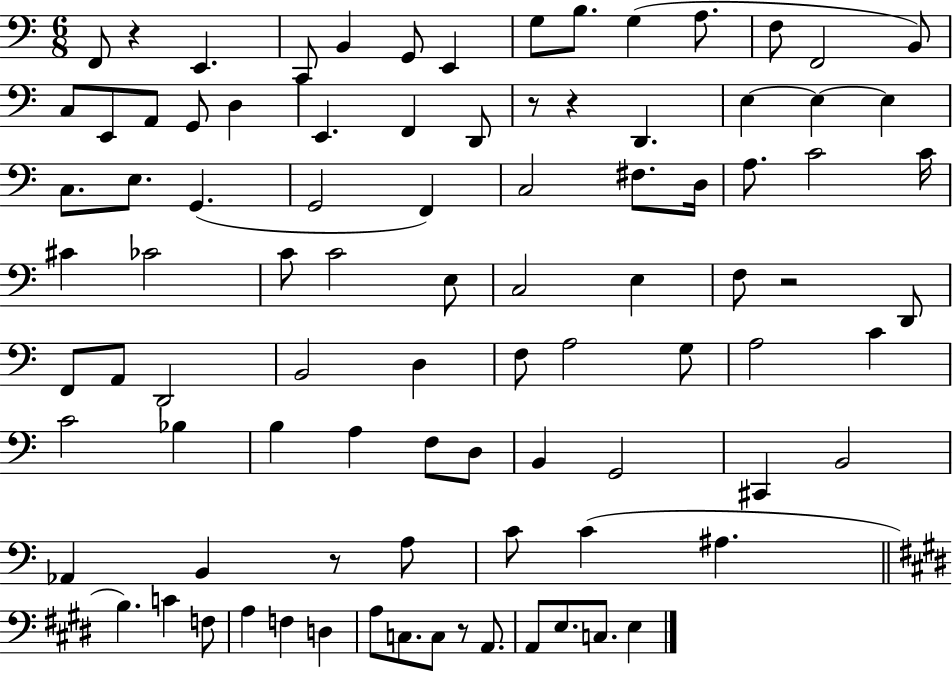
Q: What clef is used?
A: bass